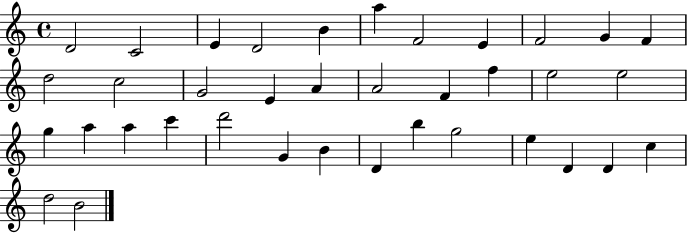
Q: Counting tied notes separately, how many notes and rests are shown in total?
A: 37